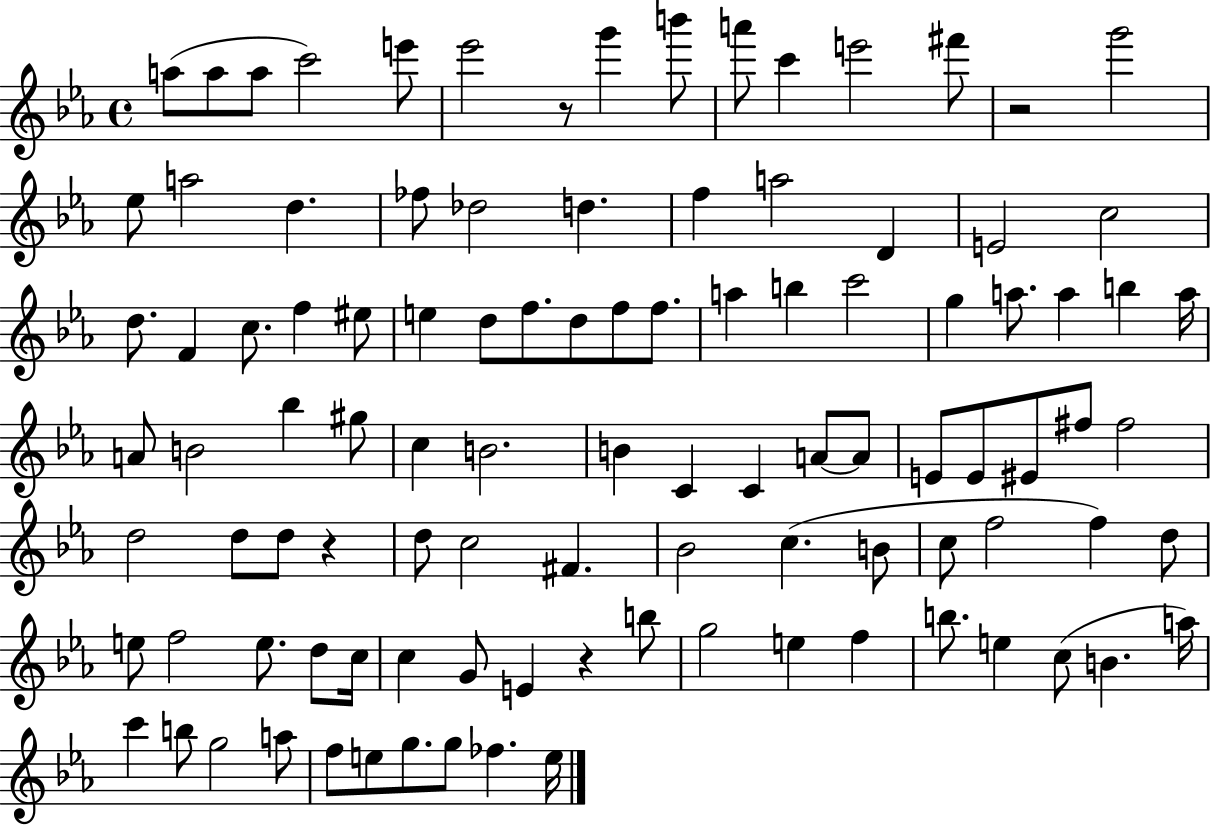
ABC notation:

X:1
T:
M:C
L:1/8
K:Eb
(=a =a =a c'4) =e' | e'4 z g'2 =b' | =a' c'2 =e'4 ^f' | z4 g'4 |
e =a4 d3 | _f _d4 =d3 | f2 =a4 D2 | =E4 c4 |
d3/2 F2 c3/2 f2 ^e | =e2 d f3/2 d f f3/2 | =a2 =b2 c'4 | g2 =a3/2 =a2 =b2 =a/2 |
=A =B4 _b2 ^g | c2 =B6 | =B2 C2 C2 =A- =A | =E =E ^E ^f ^f4 |
d4 d d z2 | d c4 ^F3 | B4 (c3 =B | c f4 f2) d |
=e f4 =e3/2 d c/2 | c2 G =E2 z2 =b | g4 =e2 f2 | =b3/2 =e2 (c =B3 =a/2) |
c'2 =b g4 =a | f =e g3/2 g _f3 =e/2 |]